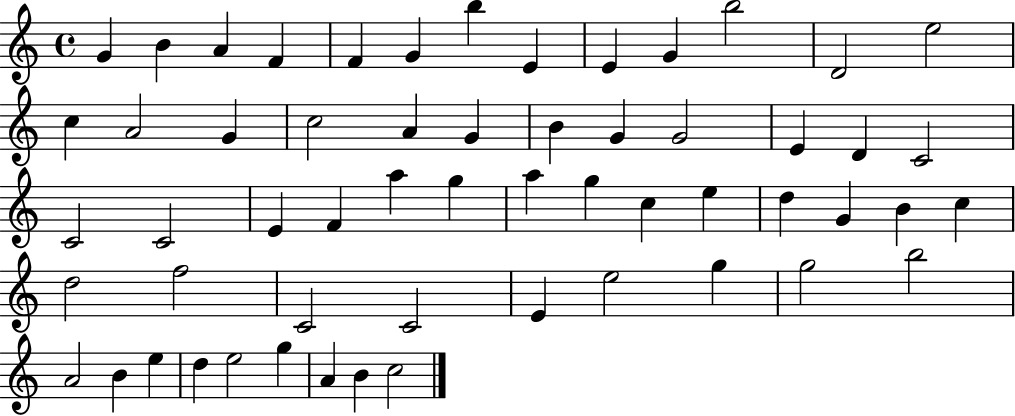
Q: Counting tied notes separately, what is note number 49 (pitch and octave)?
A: A4